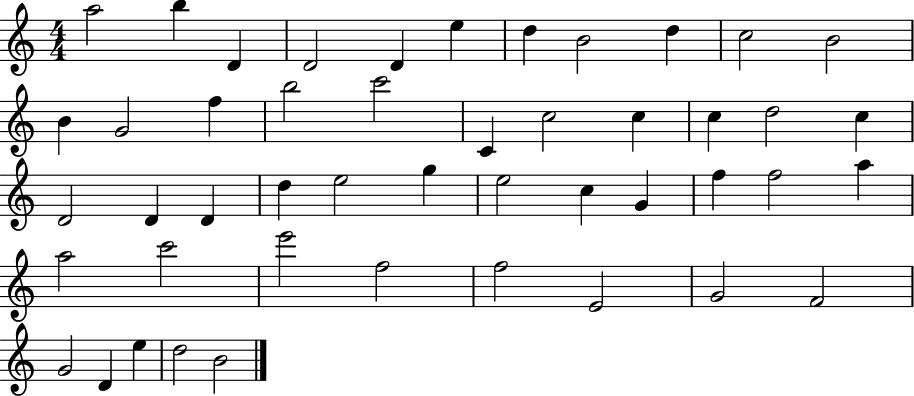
A5/h B5/q D4/q D4/h D4/q E5/q D5/q B4/h D5/q C5/h B4/h B4/q G4/h F5/q B5/h C6/h C4/q C5/h C5/q C5/q D5/h C5/q D4/h D4/q D4/q D5/q E5/h G5/q E5/h C5/q G4/q F5/q F5/h A5/q A5/h C6/h E6/h F5/h F5/h E4/h G4/h F4/h G4/h D4/q E5/q D5/h B4/h